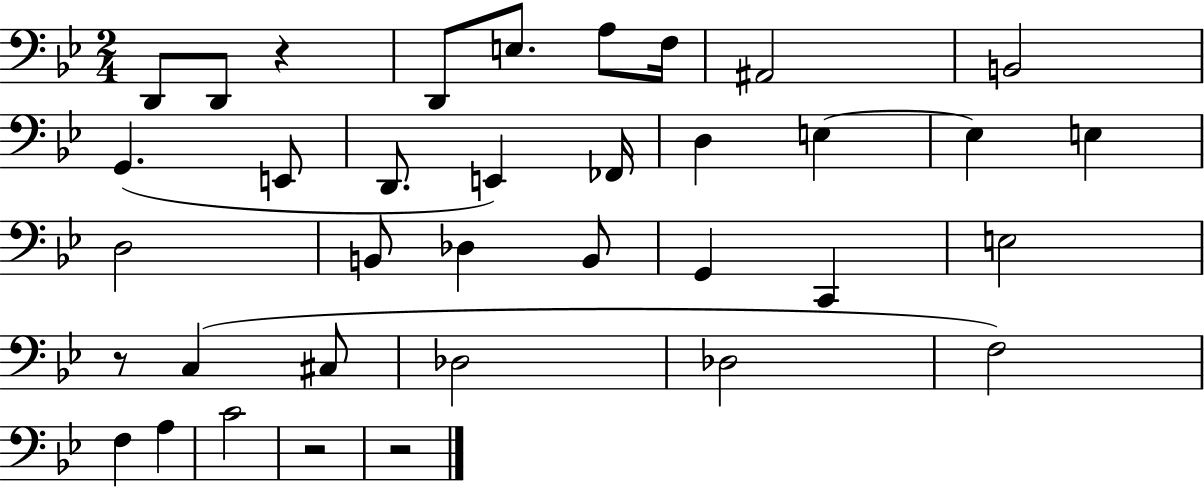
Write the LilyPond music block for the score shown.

{
  \clef bass
  \numericTimeSignature
  \time 2/4
  \key bes \major
  d,8 d,8 r4 | d,8 e8. a8 f16 | ais,2 | b,2 | \break g,4.( e,8 | d,8. e,4) fes,16 | d4 e4~ | e4 e4 | \break d2 | b,8 des4 b,8 | g,4 c,4 | e2 | \break r8 c4( cis8 | des2 | des2 | f2) | \break f4 a4 | c'2 | r2 | r2 | \break \bar "|."
}